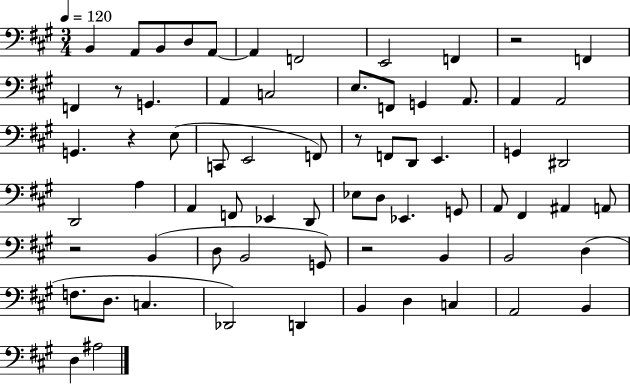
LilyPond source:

{
  \clef bass
  \numericTimeSignature
  \time 3/4
  \key a \major
  \tempo 4 = 120
  b,4 a,8 b,8 d8 a,8~ | a,4 f,2 | e,2 f,4 | r2 f,4 | \break f,4 r8 g,4. | a,4 c2 | e8. f,8 g,4 a,8. | a,4 a,2 | \break g,4. r4 e8( | c,8 e,2 f,8) | r8 f,8 d,8 e,4. | g,4 dis,2 | \break d,2 a4 | a,4 f,8 ees,4 d,8 | ees8 d8 ees,4. g,8 | a,8 fis,4 ais,4 a,8 | \break r2 b,4( | d8 b,2 g,8) | r2 b,4 | b,2 d4( | \break f8. d8. c4. | des,2) d,4 | b,4 d4 c4 | a,2 b,4 | \break d4 ais2 | \bar "|."
}